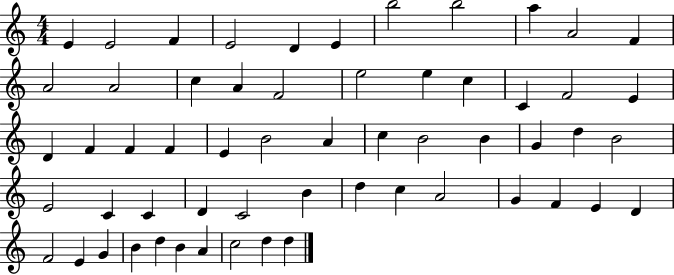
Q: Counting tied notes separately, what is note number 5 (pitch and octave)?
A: D4